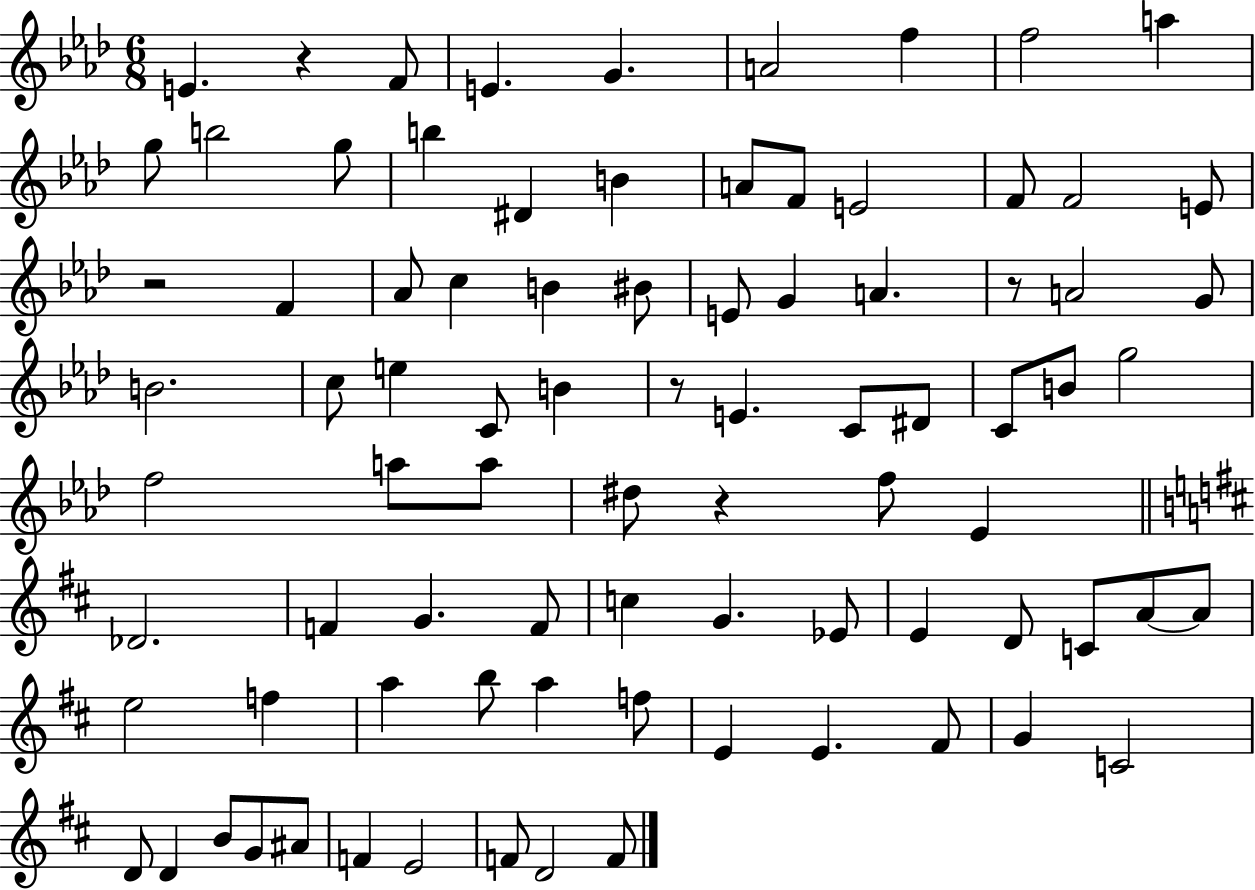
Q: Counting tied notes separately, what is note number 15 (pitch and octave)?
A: A4